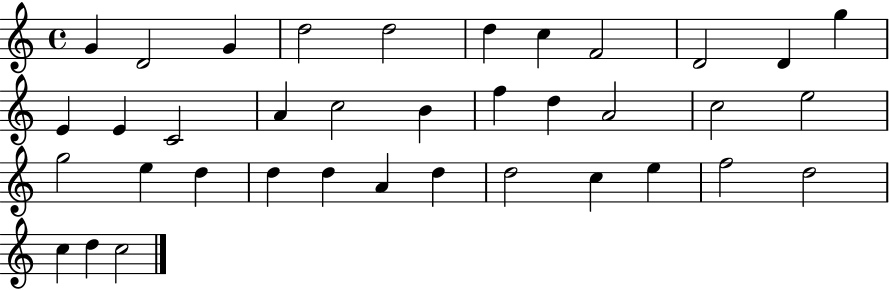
G4/q D4/h G4/q D5/h D5/h D5/q C5/q F4/h D4/h D4/q G5/q E4/q E4/q C4/h A4/q C5/h B4/q F5/q D5/q A4/h C5/h E5/h G5/h E5/q D5/q D5/q D5/q A4/q D5/q D5/h C5/q E5/q F5/h D5/h C5/q D5/q C5/h